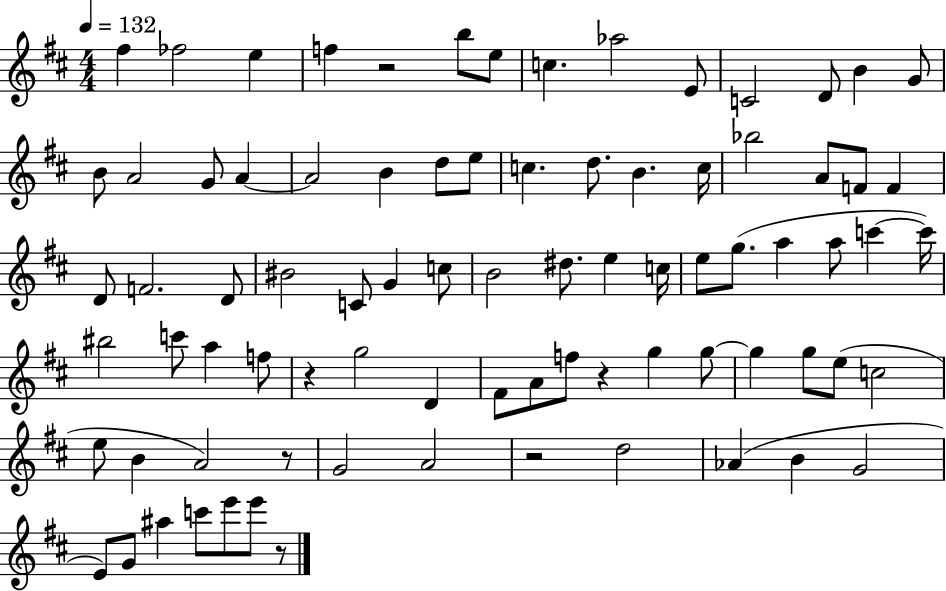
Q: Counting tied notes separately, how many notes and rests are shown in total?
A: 82